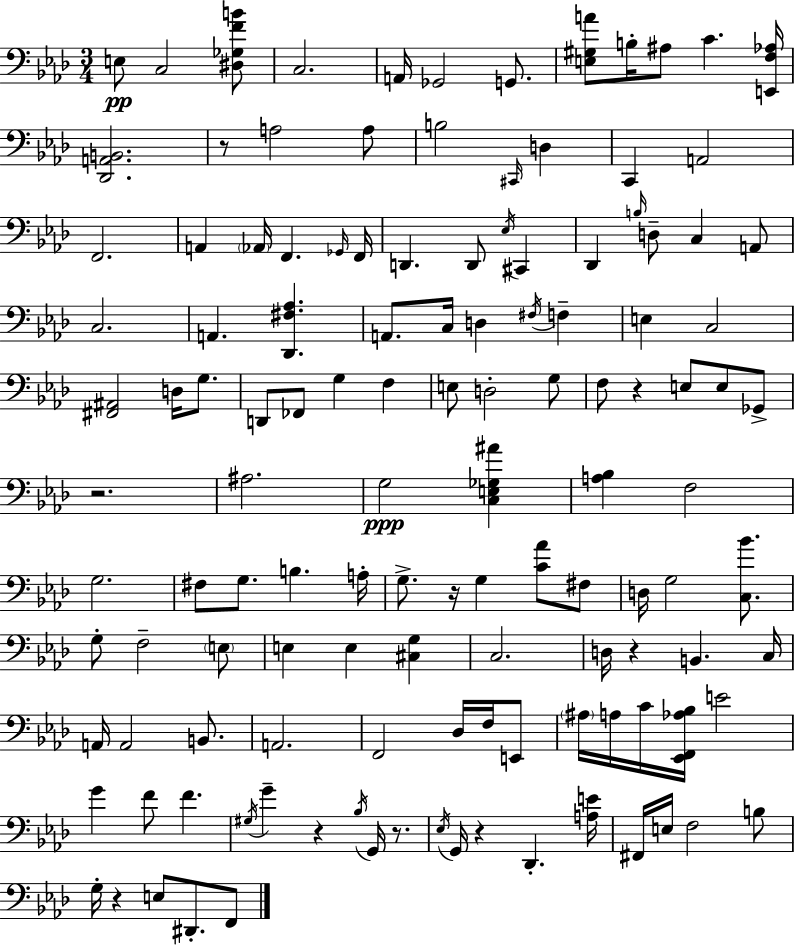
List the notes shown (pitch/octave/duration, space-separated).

E3/e C3/h [D#3,Gb3,F4,B4]/e C3/h. A2/s Gb2/h G2/e. [E3,G#3,A4]/e B3/s A#3/e C4/q. [E2,F3,Ab3]/s [Db2,A2,B2]/h. R/e A3/h A3/e B3/h {C#2/s} D3/q C2/q A2/h F2/h. A2/q Ab2/s F2/q. {Gb2/s} F2/s D2/q. D2/e {Eb3/s} C#2/q Db2/q {B3/s} D3/e C3/q A2/e C3/h. A2/q. [Db2,F#3,Ab3]/q. A2/e. C3/s D3/q {F#3/s} F3/q E3/q C3/h [F#2,A#2]/h D3/s G3/e. D2/e Fb2/e G3/q F3/q E3/e D3/h G3/e F3/e R/q E3/e E3/e Gb2/e R/h. A#3/h. G3/h [C3,E3,Gb3,A#4]/q [A3,Bb3]/q F3/h G3/h. F#3/e G3/e. B3/q. A3/s G3/e. R/s G3/q [C4,Ab4]/e F#3/e D3/s G3/h [C3,Bb4]/e. G3/e F3/h E3/e E3/q E3/q [C#3,G3]/q C3/h. D3/s R/q B2/q. C3/s A2/s A2/h B2/e. A2/h. F2/h Db3/s F3/s E2/e A#3/s A3/s C4/s [Eb2,F2,Ab3,Bb3]/s E4/h G4/q F4/e F4/q. {G#3/s} G4/q R/q {Bb3/s} G2/s R/e. {Eb3/s} G2/s R/q Db2/q. [A3,E4]/s F#2/s E3/s F3/h B3/e G3/s R/q E3/e D#2/e. F2/e